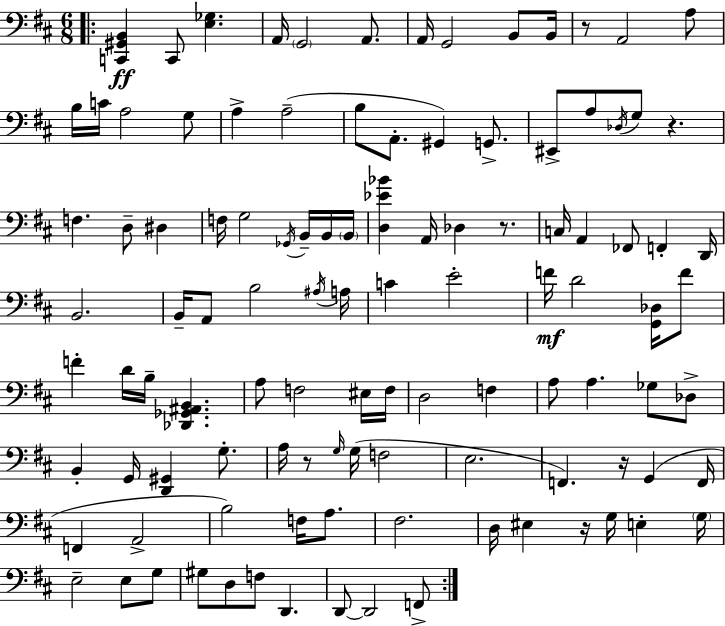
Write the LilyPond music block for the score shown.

{
  \clef bass
  \numericTimeSignature
  \time 6/8
  \key d \major
  \repeat volta 2 { \bar ".|:" <c, gis, b,>4\ff c,8 <e ges>4. | a,16 \parenthesize g,2 a,8. | a,16 g,2 b,8 b,16 | r8 a,2 a8 | \break b16 c'16 a2 g8 | a4-> a2--( | b8 a,8.-. gis,4) g,8.-> | eis,8-> a8 \acciaccatura { des16 } g8 r4. | \break f4. d8-- dis4 | f16 g2 \acciaccatura { ges,16 } b,16-- b,16 \parenthesize b,16 | <d ees' bes'>4 a,16 des4 r8. | c16 a,4 fes,8 f,4-. d,16 | \break b,2. | b,16-- a,8 b2 \acciaccatura { ais16 } a16 | c'4 e'2-. | f'16\mf d'2 <g, des>16 f'8 | \break f'4-. d'16 b16-- <des, ges, ais, b,>4. | a8 f2 eis16 f16 | d2 f4 | a8 a4. ges8 des8-> | \break b,4-. g,16 <d, gis,>4 g8.-. | a16 r8 \grace { g16 }( g16 f2 | e2. | f,4.) r16 g,4( f,16 | \break f,4 a,2-> | b2) f16 a8. | fis2. | d16 eis4 r16 g16 e4-. \parenthesize g16 | \break e2-- e8 g8 | gis8 d8 f8 d,4. | d,8~ d,2 f,8-> | }
}